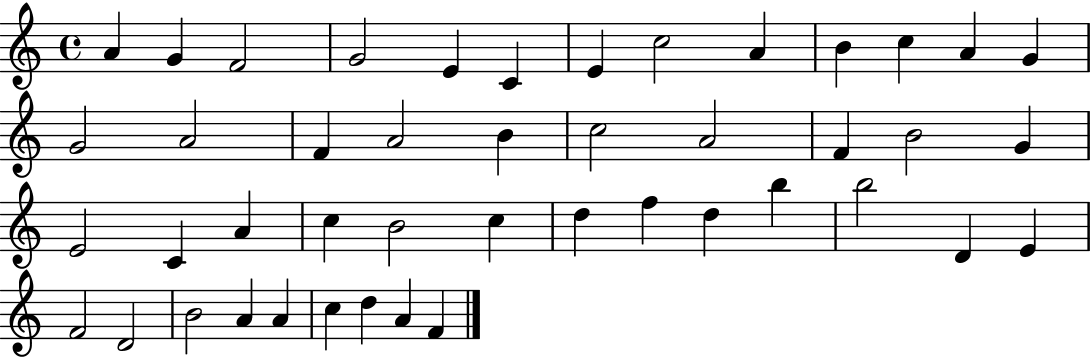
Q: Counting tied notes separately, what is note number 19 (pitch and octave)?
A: C5